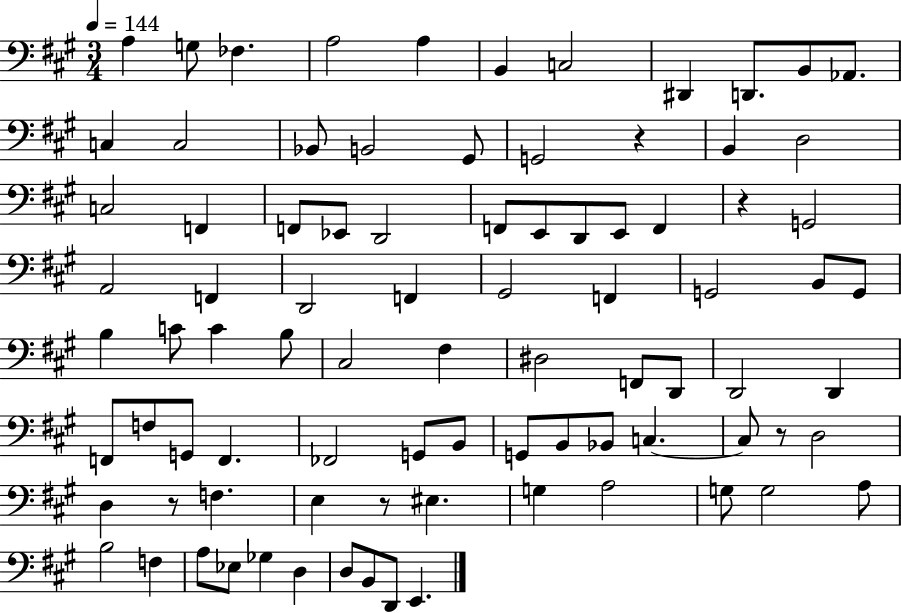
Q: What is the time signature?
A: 3/4